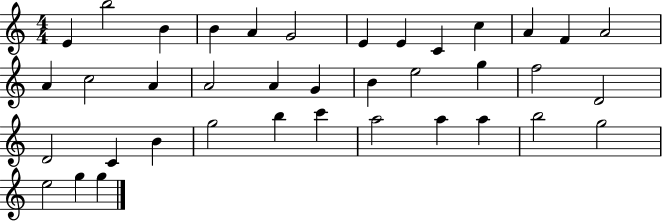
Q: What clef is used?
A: treble